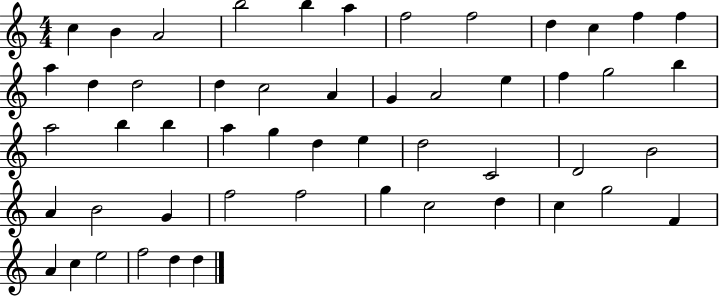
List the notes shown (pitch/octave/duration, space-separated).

C5/q B4/q A4/h B5/h B5/q A5/q F5/h F5/h D5/q C5/q F5/q F5/q A5/q D5/q D5/h D5/q C5/h A4/q G4/q A4/h E5/q F5/q G5/h B5/q A5/h B5/q B5/q A5/q G5/q D5/q E5/q D5/h C4/h D4/h B4/h A4/q B4/h G4/q F5/h F5/h G5/q C5/h D5/q C5/q G5/h F4/q A4/q C5/q E5/h F5/h D5/q D5/q